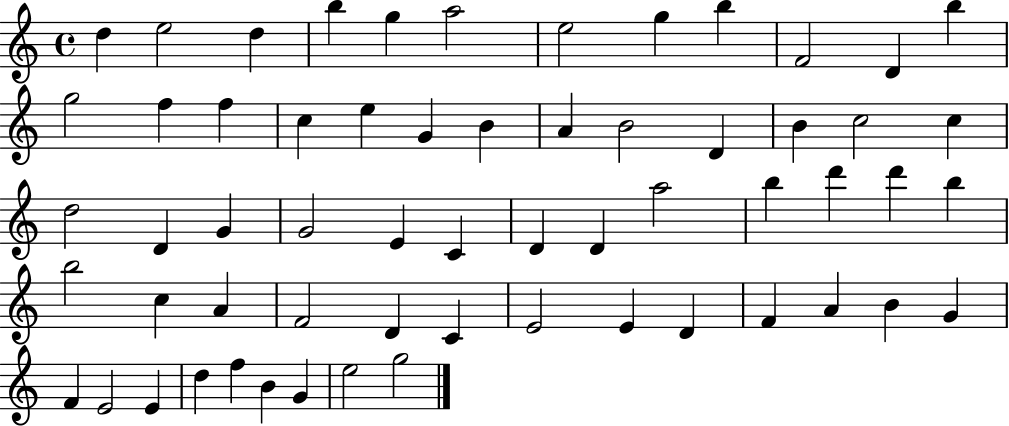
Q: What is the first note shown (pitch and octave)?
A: D5